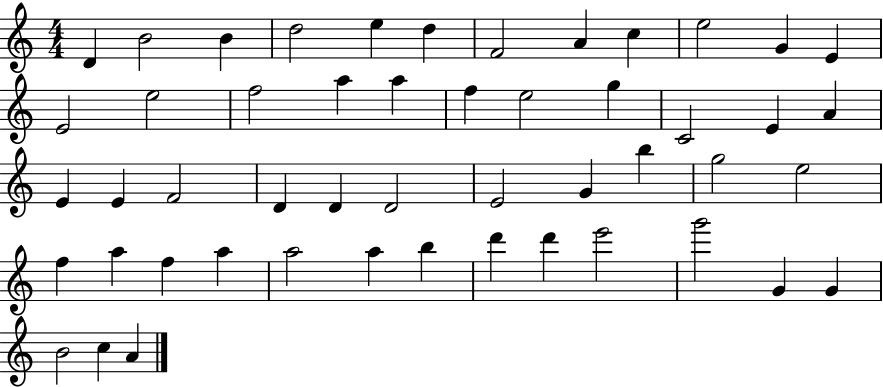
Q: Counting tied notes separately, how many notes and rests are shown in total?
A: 50